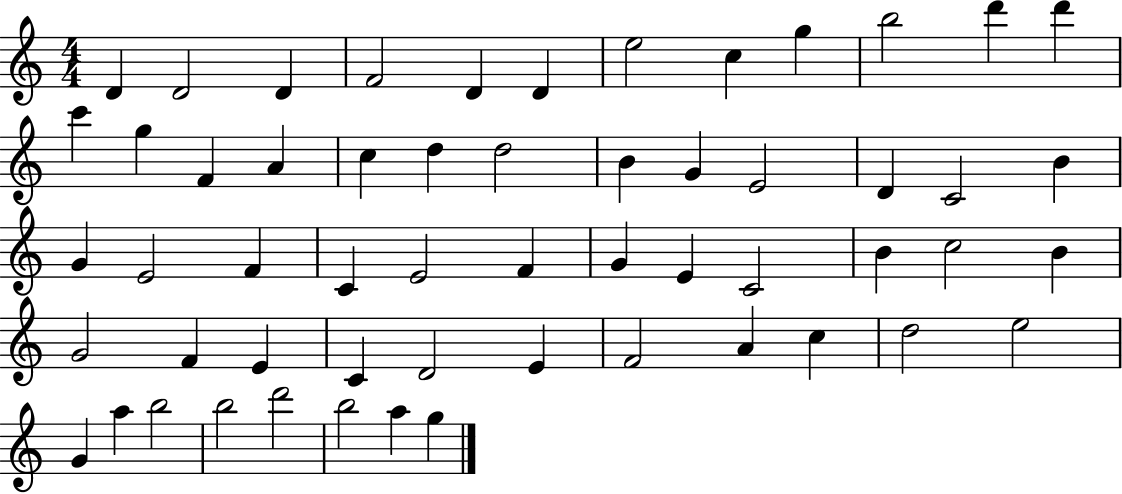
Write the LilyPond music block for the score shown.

{
  \clef treble
  \numericTimeSignature
  \time 4/4
  \key c \major
  d'4 d'2 d'4 | f'2 d'4 d'4 | e''2 c''4 g''4 | b''2 d'''4 d'''4 | \break c'''4 g''4 f'4 a'4 | c''4 d''4 d''2 | b'4 g'4 e'2 | d'4 c'2 b'4 | \break g'4 e'2 f'4 | c'4 e'2 f'4 | g'4 e'4 c'2 | b'4 c''2 b'4 | \break g'2 f'4 e'4 | c'4 d'2 e'4 | f'2 a'4 c''4 | d''2 e''2 | \break g'4 a''4 b''2 | b''2 d'''2 | b''2 a''4 g''4 | \bar "|."
}